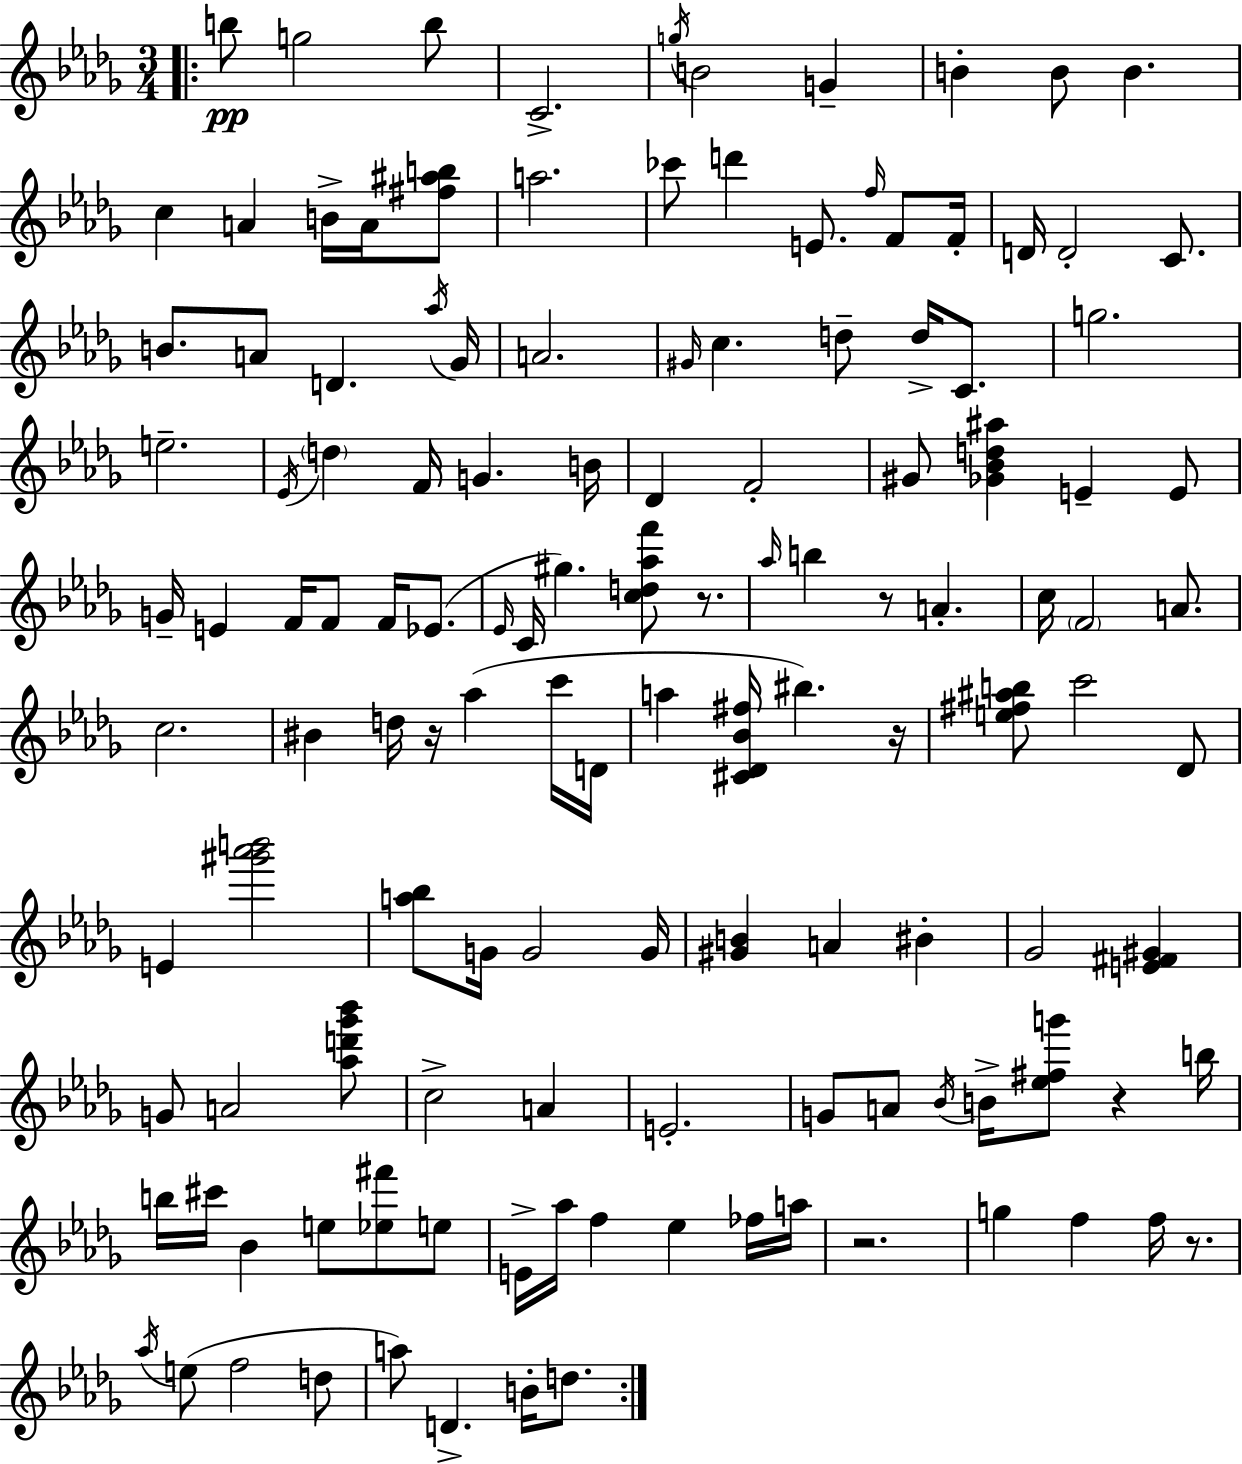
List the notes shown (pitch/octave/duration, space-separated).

B5/e G5/h B5/e C4/h. {G5/s} B4/h G4/q B4/q B4/e B4/q. C5/q A4/q B4/s A4/s [F#5,A#5,B5]/e A5/h. Cb6/e D6/q E4/e. {F5/s} F4/e F4/s D4/s D4/h C4/e. B4/e. A4/e D4/q. {Ab5/s} Gb4/s A4/h. {G#4/s} C5/q. D5/e D5/s C4/e. G5/h. E5/h. {Eb4/s} D5/q F4/s G4/q. B4/s Db4/q F4/h G#4/e [Gb4,Bb4,D5,A#5]/q E4/q E4/e G4/s E4/q F4/s F4/e F4/s Eb4/e. {Eb4/s} C4/s G#5/q. [C5,D5,Ab5,F6]/e R/e. {Ab5/s} B5/q R/e A4/q. C5/s F4/h A4/e. C5/h. B#4/q D5/s R/s Ab5/q C6/s D4/s A5/q [C#4,Db4,Bb4,F#5]/s B#5/q. R/s [E5,F#5,A#5,B5]/e C6/h Db4/e E4/q [G#6,Ab6,B6]/h [A5,Bb5]/e G4/s G4/h G4/s [G#4,B4]/q A4/q B#4/q Gb4/h [E4,F#4,G#4]/q G4/e A4/h [Ab5,D6,Gb6,Bb6]/e C5/h A4/q E4/h. G4/e A4/e {Bb4/s} B4/s [Eb5,F#5,G6]/e R/q B5/s B5/s C#6/s Bb4/q E5/e [Eb5,F#6]/e E5/e E4/s Ab5/s F5/q Eb5/q Fb5/s A5/s R/h. G5/q F5/q F5/s R/e. {Ab5/s} E5/e F5/h D5/e A5/e D4/q. B4/s D5/e.